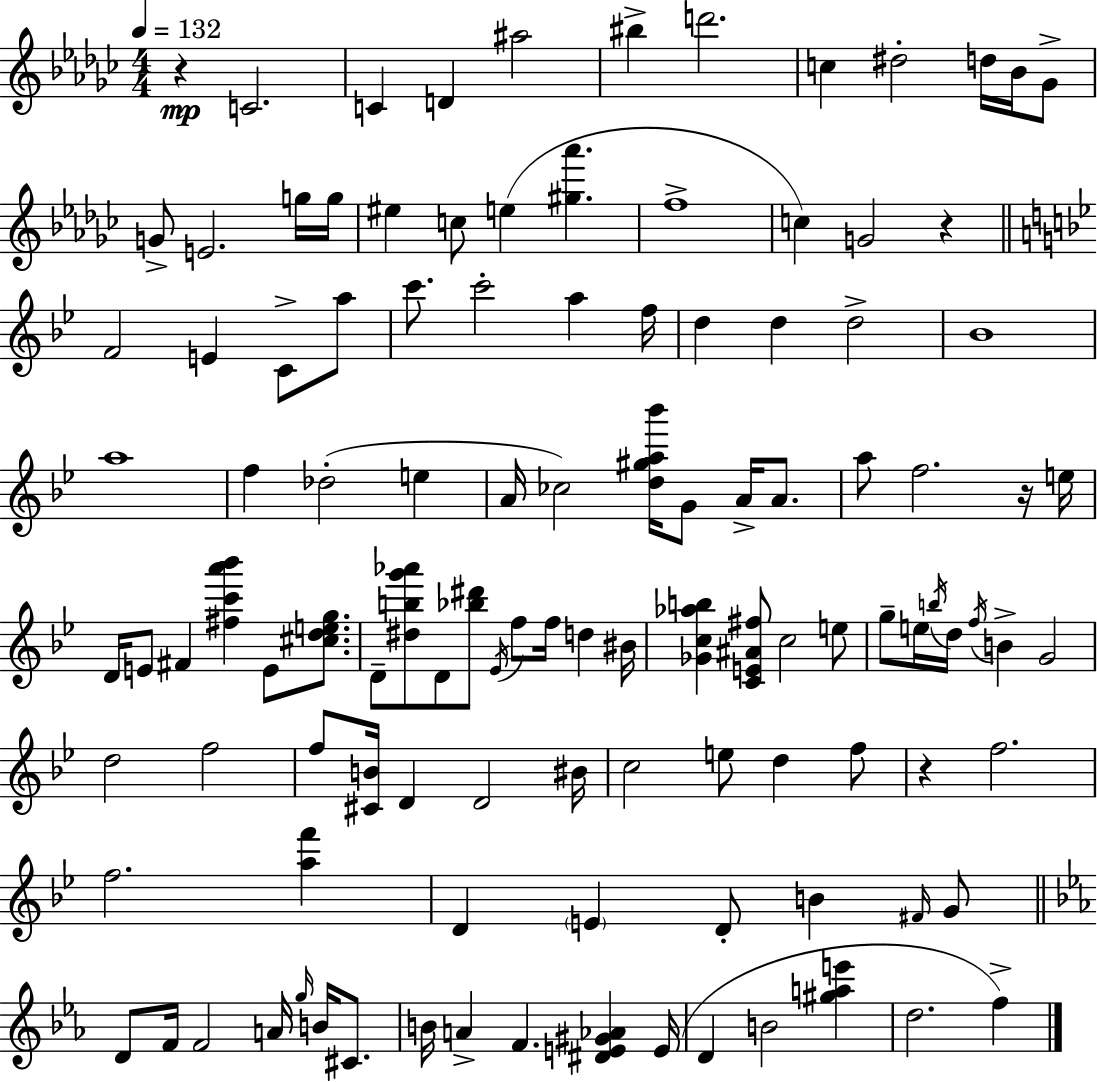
{
  \clef treble
  \numericTimeSignature
  \time 4/4
  \key ees \minor
  \tempo 4 = 132
  r4\mp c'2. | c'4 d'4 ais''2 | bis''4-> d'''2. | c''4 dis''2-. d''16 bes'16 ges'8-> | \break g'8-> e'2. g''16 g''16 | eis''4 c''8 e''4( <gis'' aes'''>4. | f''1-> | c''4) g'2 r4 | \break \bar "||" \break \key g \minor f'2 e'4 c'8-> a''8 | c'''8. c'''2-. a''4 f''16 | d''4 d''4 d''2-> | bes'1 | \break a''1 | f''4 des''2-.( e''4 | a'16 ces''2) <d'' gis'' a'' bes'''>16 g'8 a'16-> a'8. | a''8 f''2. r16 e''16 | \break d'16 e'8 fis'4 <fis'' c''' a''' bes'''>4 e'8 <cis'' d'' e'' g''>8. | d'8-- <dis'' b'' g''' aes'''>8 d'8 <bes'' dis'''>8 \acciaccatura { ees'16 } f''8 f''16 d''4 bis'16 | <ges' c'' aes'' b''>4 <c' e' ais' fis''>8 c''2 e''8 | g''8-- e''16 \acciaccatura { b''16 } d''16 \acciaccatura { f''16 } b'4-> g'2 | \break d''2 f''2 | f''8 <cis' b'>16 d'4 d'2 bis'16 | c''2 e''8 d''4 f''8 | r4 f''2. | \break f''2. <a'' f'''>4 | d'4 \parenthesize e'4 d'8-. b'4 \grace { fis'16 } g'8 | \bar "||" \break \key ees \major d'8 f'16 f'2 a'16 \grace { g''16 } b'16 cis'8. | b'16 a'4-> f'4. <dis' e' gis' aes'>4 e'16( | d'4 b'2 <gis'' a'' e'''>4 | d''2. f''4->) | \break \bar "|."
}